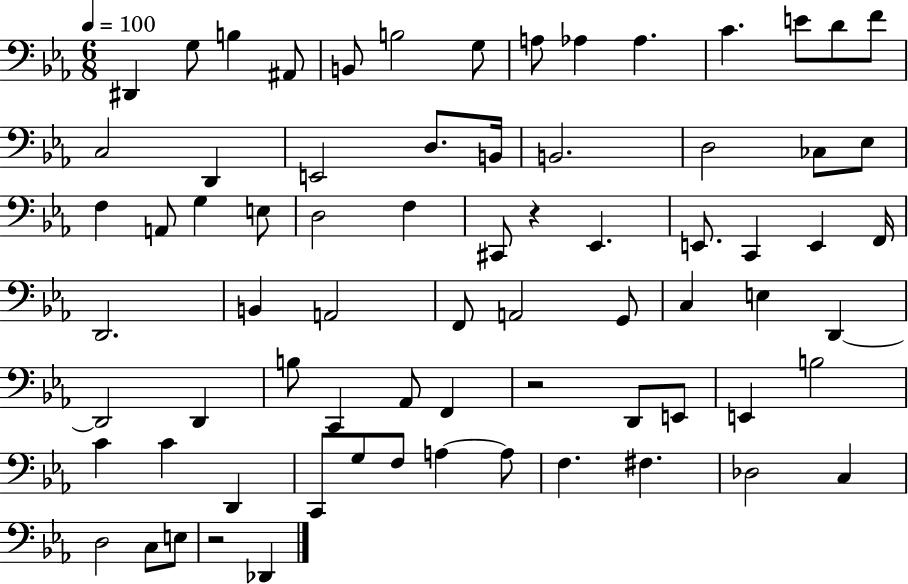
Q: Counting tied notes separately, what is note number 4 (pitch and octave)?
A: A#2